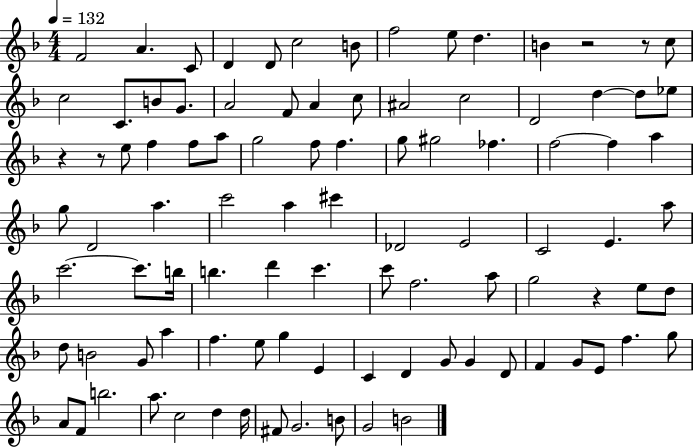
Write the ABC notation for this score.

X:1
T:
M:4/4
L:1/8
Q:1/4=132
K:F
F4 A3 C | D2 D c4 =B | f4 e d3 | =B2 z4 z c |
c4 C3/2 =B G3/2 | A4 F A2 c | ^A4 c4 | D4 d2- d _e |
z2 z e f2 f a | g4 f f3 | g ^g4 _f3 | f4- f2 a2 |
g D4 a3 | c'4 a2 ^c'2 | _D4 E4 | C4 E3 a |
c'6- c'3/2 =b/2 | =b3 d'2 c'3 | c' f6 a | g4 z2 e d |
d =B4 G a2 | f3 e g2 E2 | C2 D2 G G2 D | F2 G E f3 g |
A F =b6 | a3/2 c4 d2 d/2 | ^F G6 =B | G4 =B4 |]